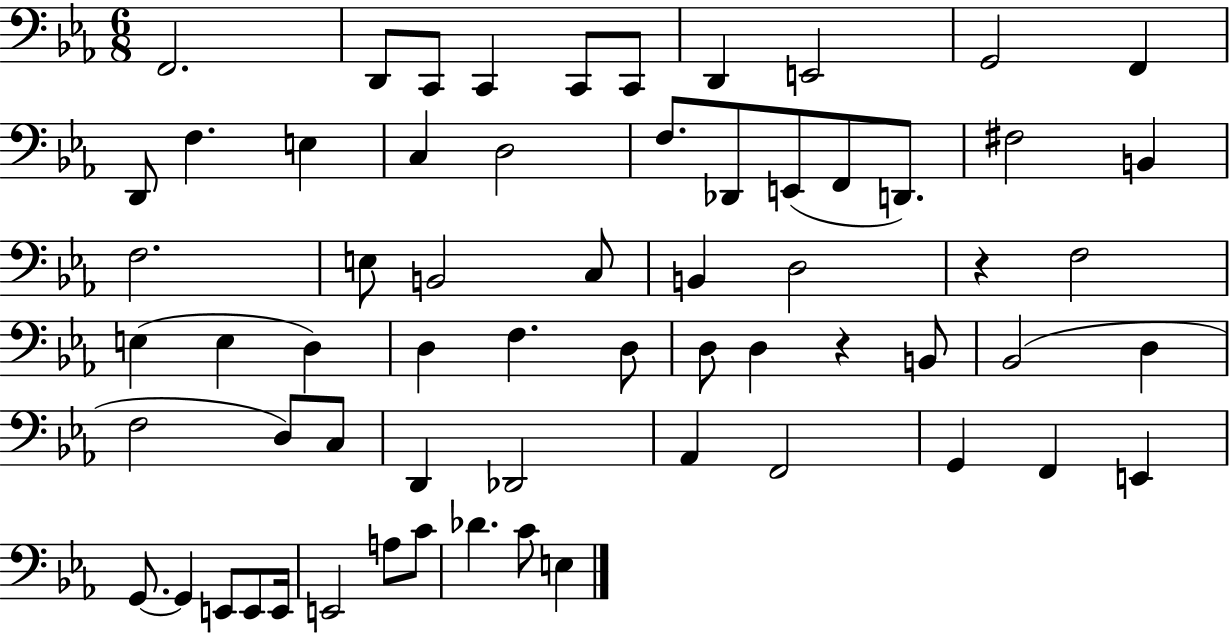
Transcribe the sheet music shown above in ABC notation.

X:1
T:
M:6/8
L:1/8
K:Eb clef=bass
F,,6 | D,, C,, C,,2 C,, C,, | D,,2 =E,,4 | G,,4 F,,2 |
D,, F,3 =E,2 | C,2 D,4 | F,3/2 _D,, (=E,, F,, =D,,3/2) | ^F,4 =B,,2 |
F,6 | =E, =B,,4 C, | =B,,2 D,4 | z2 F,4 |
(=E,2 =E,2 D,2) | D,2 F,3 D, | D, D,2 z2 =B,, | (B,,4 D,2 |
F,4 D,) C, | D,,2 _D,,4 | A,,2 F,,4 | G,,2 F,,2 =E,,2 |
G,,3/2- G,,2 =E,, =E,, =E,,/2 | =E,,4 =A, C | _D3 C =E,2 |]